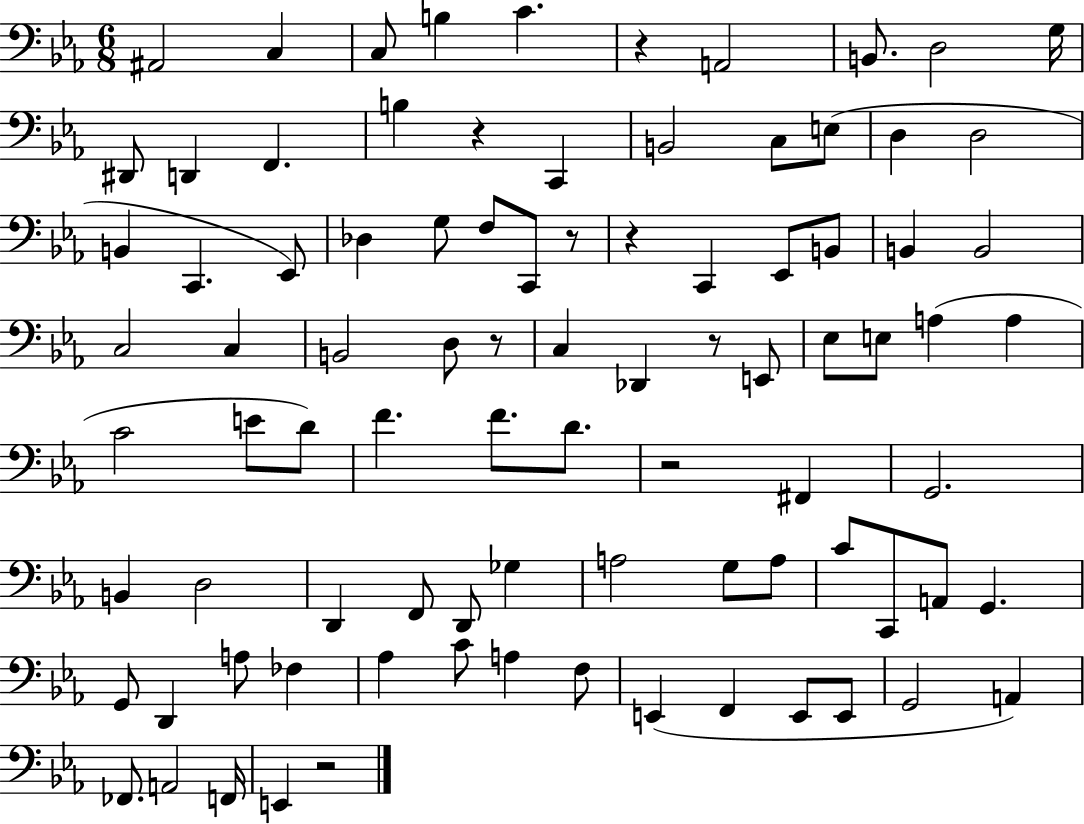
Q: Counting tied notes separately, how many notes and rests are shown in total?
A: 89